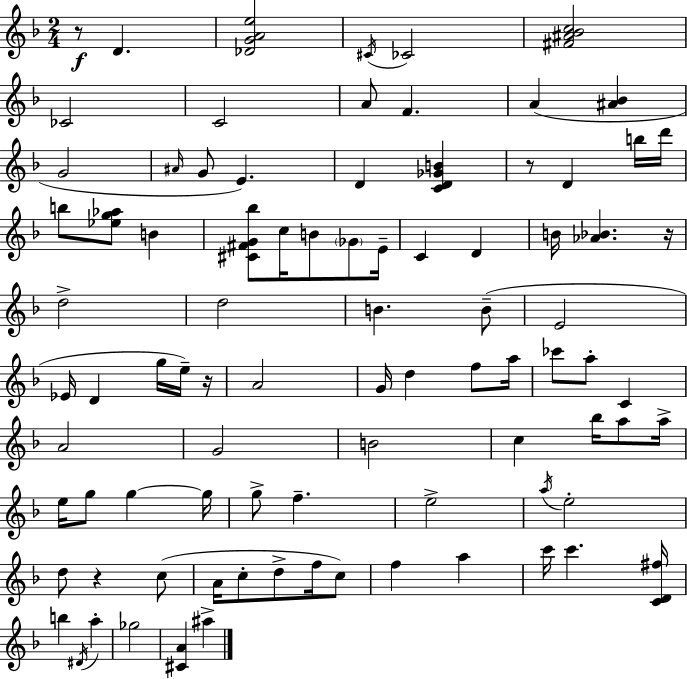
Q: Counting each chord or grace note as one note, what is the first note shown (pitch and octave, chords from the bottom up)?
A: D4